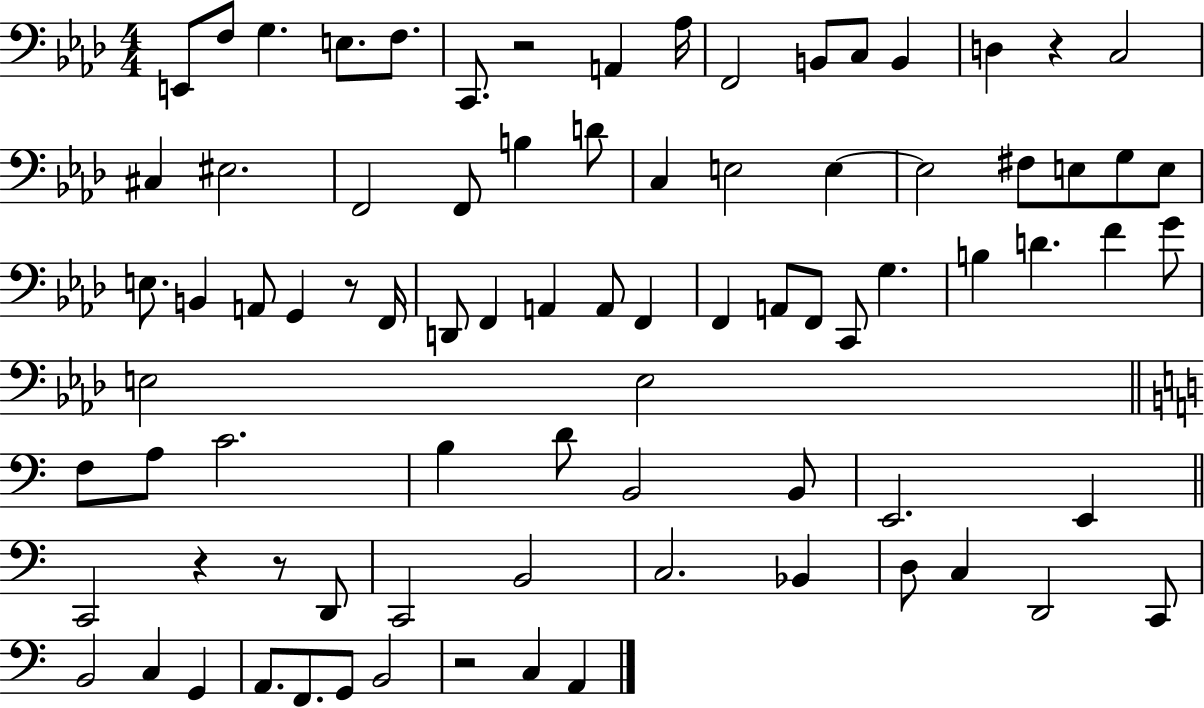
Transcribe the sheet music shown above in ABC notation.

X:1
T:
M:4/4
L:1/8
K:Ab clef=bass
=E,, F, G,3 =E,3/2 F,3/2 | C,,3/2 z4 =A,,2 _A,/2 | F,,4 =B,, C, =B,,2 | =D,2 z2 C,4 |
^C,2 ^E,6 | F,,4 F,, =B,2 =D | C,2 =E,4 =E,2- | =E,4 ^F, =E, G, =E, |
=E,3/2 =B,,2 =A,, G,,2 z F,,/2 | =D,, F,,2 =A,,2 =A,, F,,2 | F,,2 =A,, F,, C,, G,3 | =B,2 =D3 F2 G |
=E,4 =E,4 ||
K:C clef=bass
F, A, C6 | B,2 D B,,4 B,, | E,,6 E,,2 ||
K:C clef=bass
C,,4 z2 z D,, | C,,4 B,,4 | C,6 _B,,2 | D, C,2 D,,4 C,, |
B,,4 C,2 G,,2 | A,,3/2 F,,3/2 G,, B,,4 | z4 C,2 A,,2 |]